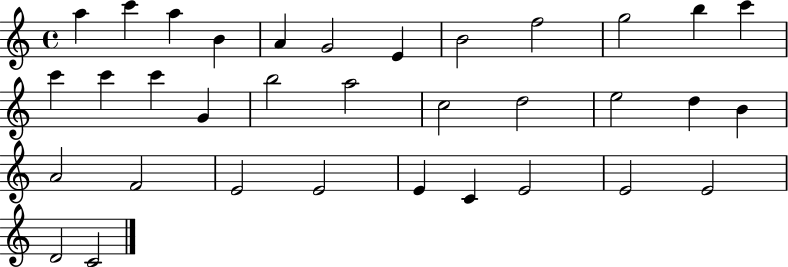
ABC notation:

X:1
T:
M:C
L:1/8
K:C
a2 c'2 a2 B2 | A2 G4 E2 | B4 f4 | g4 b2 c'2 |
c'2 c'2 c'2 G2 | b4 a4 | c4 d4 | e4 d2 B2 |
A4 F4 | E4 E4 | E2 C2 E4 | E4 E4 |
D4 C4 |]